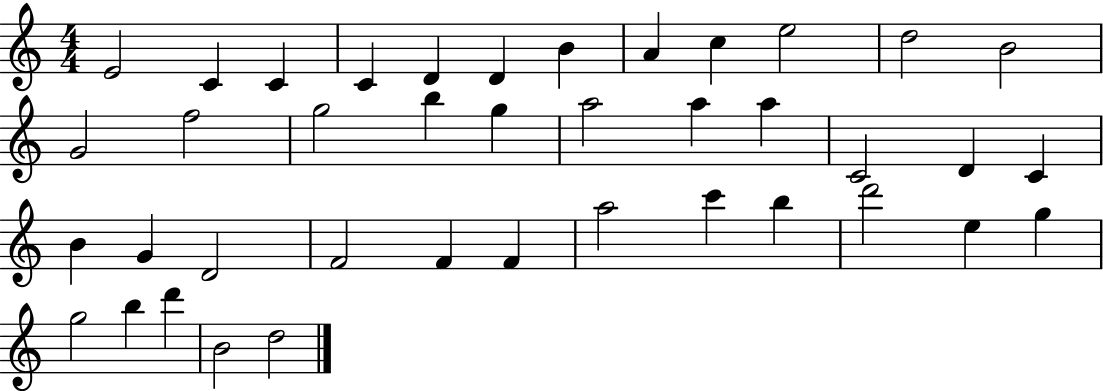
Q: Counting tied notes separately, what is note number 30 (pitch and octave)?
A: A5